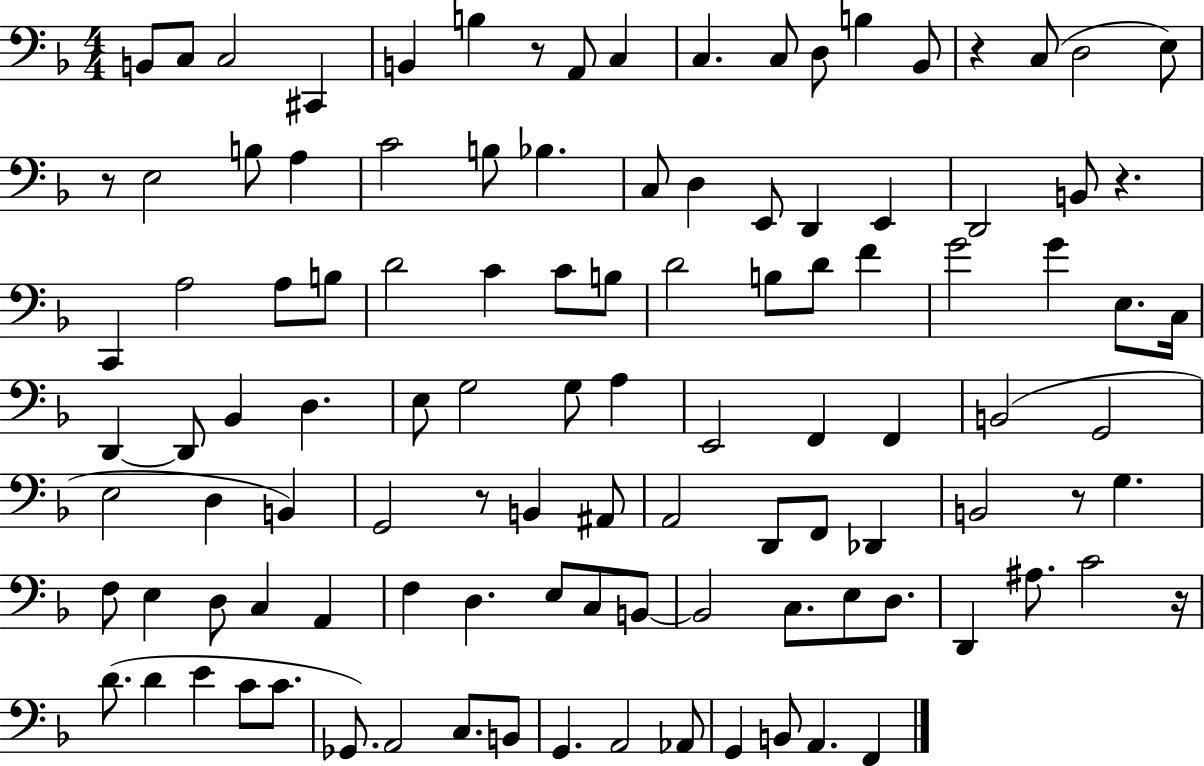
X:1
T:
M:4/4
L:1/8
K:F clef=bass
=B,, C, C,4 ^C,,2 | =B,,2 =B,2 z A,, C,2 | C,3 C, D, =B,2 _B,, | z2 (C, D,4 E,) |
z E,4 =B, A,2 | C4 =B, _B,3 | C, D,2 E,, D,,2 E,,2 | D,,4 =B,, z3 |
C,,2 A,4 A, =B, | D4 C2 C =B, | D4 =B, D F2 | G4 G2 E,3/2 C,/2 |
D,,2- D,, B,,2 D,3 | E, G,4 G, A,2 | E,,4 F,,2 F,,2 | (=B,,4 G,,4 |
E,4 D,2 =B,,2) | G,,4 z =B,,2 ^A,, | A,,4 D,, F,, _D,,2 | =B,,4 z G,3 |
F, E,2 D, C,2 A,,2 | F,2 D,3 E, C, =B,,- | =B,,4 C,3/2 E, D,3/2 | D,,2 ^A,3/2 C4 z/2 |
(D3/2 D2 E2 C C3/2 | _G,,3/2) A,,4 C,3/2 =B,, | G,,3 A,,4 _A,, | G,,2 =B,, A,,3 F,,2 |]